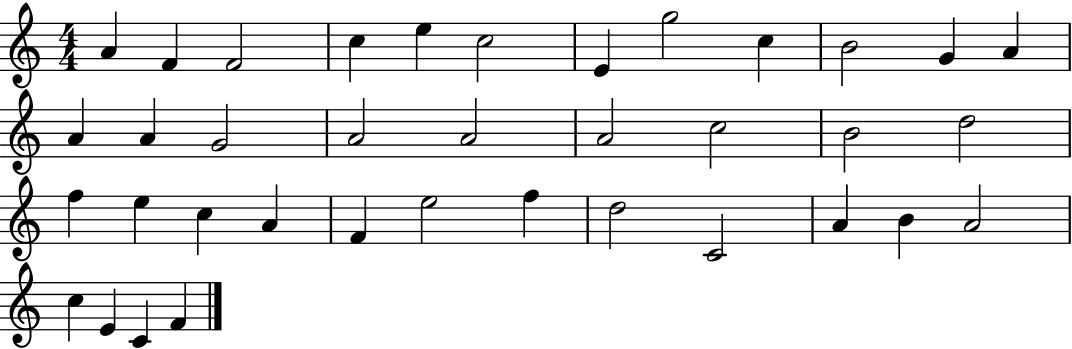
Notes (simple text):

A4/q F4/q F4/h C5/q E5/q C5/h E4/q G5/h C5/q B4/h G4/q A4/q A4/q A4/q G4/h A4/h A4/h A4/h C5/h B4/h D5/h F5/q E5/q C5/q A4/q F4/q E5/h F5/q D5/h C4/h A4/q B4/q A4/h C5/q E4/q C4/q F4/q